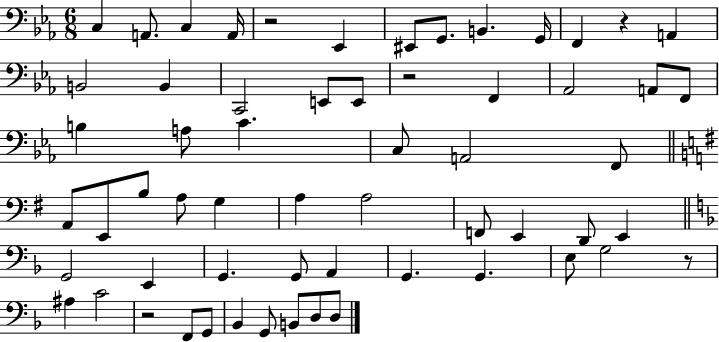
{
  \clef bass
  \numericTimeSignature
  \time 6/8
  \key ees \major
  c4 a,8. c4 a,16 | r2 ees,4 | eis,8 g,8. b,4. g,16 | f,4 r4 a,4 | \break b,2 b,4 | c,2 e,8 e,8 | r2 f,4 | aes,2 a,8 f,8 | \break b4 a8 c'4. | c8 a,2 f,8 | \bar "||" \break \key g \major a,8 e,8 b8 a8 g4 | a4 a2 | f,8 e,4 d,8 e,4 | \bar "||" \break \key f \major g,2 e,4 | g,4. g,8 a,4 | g,4. g,4. | e8 g2 r8 | \break ais4 c'2 | r2 f,8 g,8 | bes,4 g,8 b,8 d8 d8 | \bar "|."
}